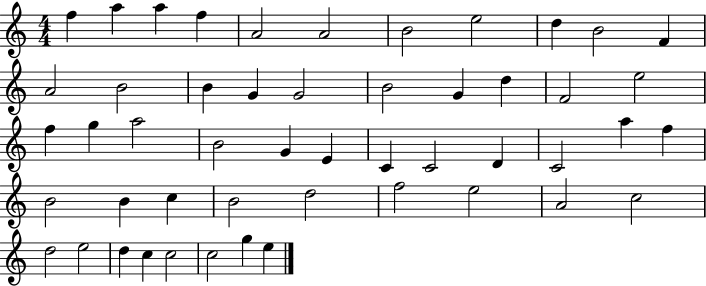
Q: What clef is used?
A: treble